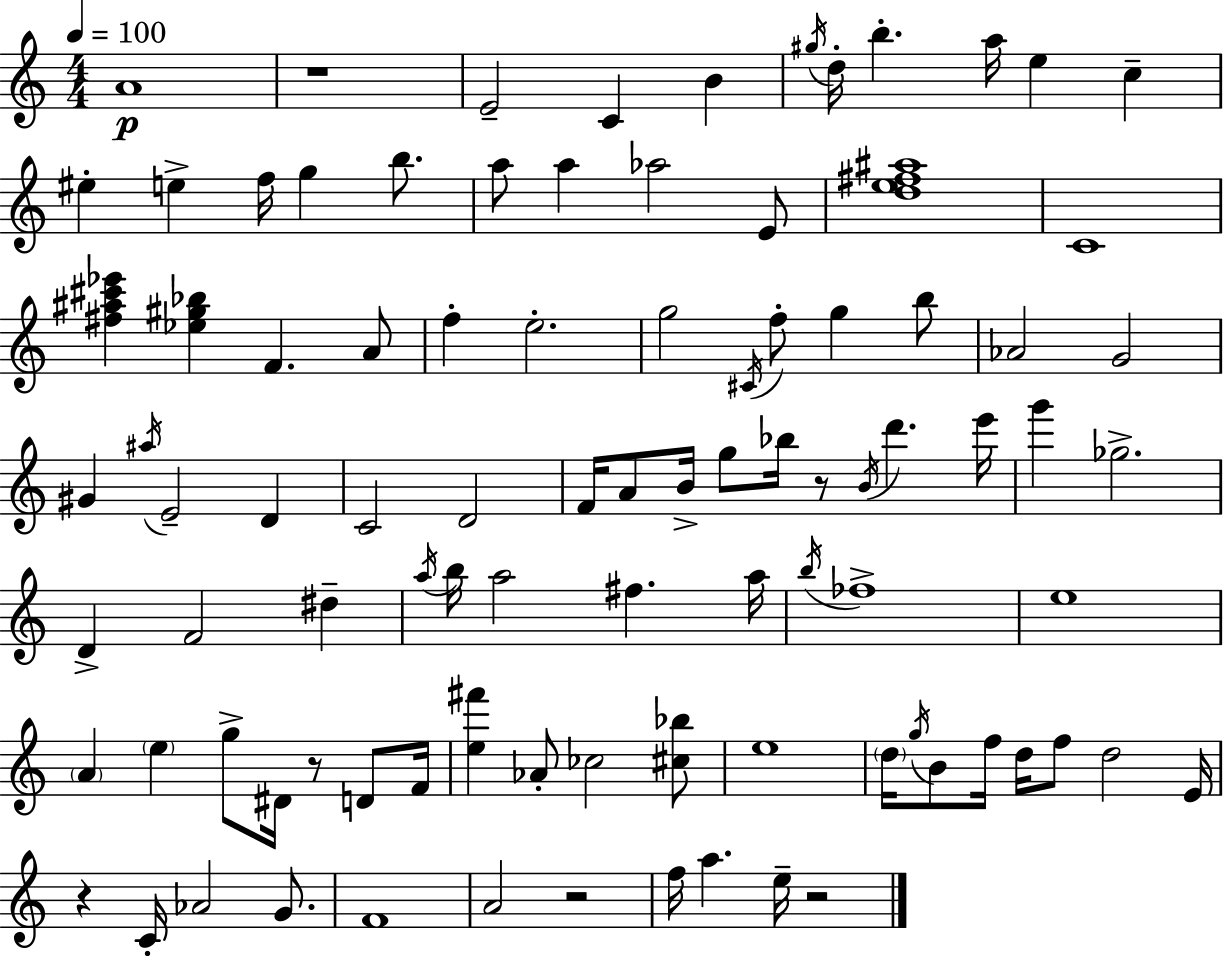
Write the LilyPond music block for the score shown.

{
  \clef treble
  \numericTimeSignature
  \time 4/4
  \key a \minor
  \tempo 4 = 100
  a'1\p | r1 | e'2-- c'4 b'4 | \acciaccatura { gis''16 } d''16-. b''4.-. a''16 e''4 c''4-- | \break eis''4-. e''4-> f''16 g''4 b''8. | a''8 a''4 aes''2 e'8 | <d'' e'' fis'' ais''>1 | c'1 | \break <fis'' ais'' cis''' ees'''>4 <ees'' gis'' bes''>4 f'4. a'8 | f''4-. e''2.-. | g''2 \acciaccatura { cis'16 } f''8-. g''4 b''8 | aes'2 g'2 | \break gis'4 \acciaccatura { ais''16 } e'2-- d'4 | c'2 d'2 | f'16 a'8 b'16-> g''8 bes''16 r8 \acciaccatura { b'16 } d'''4. e'''16 | g'''4 ges''2.-> | \break d'4-> f'2 dis''4-- | \acciaccatura { a''16 } b''16 a''2 fis''4. a''16 | \acciaccatura { b''16 } fes''1-> | e''1 | \break \parenthesize a'4 \parenthesize e''4 g''8-> dis'16 r8 d'8 f'16 | <e'' fis'''>4 aes'8-. ces''2 <cis'' bes''>8 | e''1 | \parenthesize d''16 \acciaccatura { g''16 } b'8 f''16 d''16 f''8 d''2 e'16 | \break r4 c'16-. aes'2 g'8. | f'1 | a'2 r2 | f''16 a''4. e''16-- r2 | \break \bar "|."
}